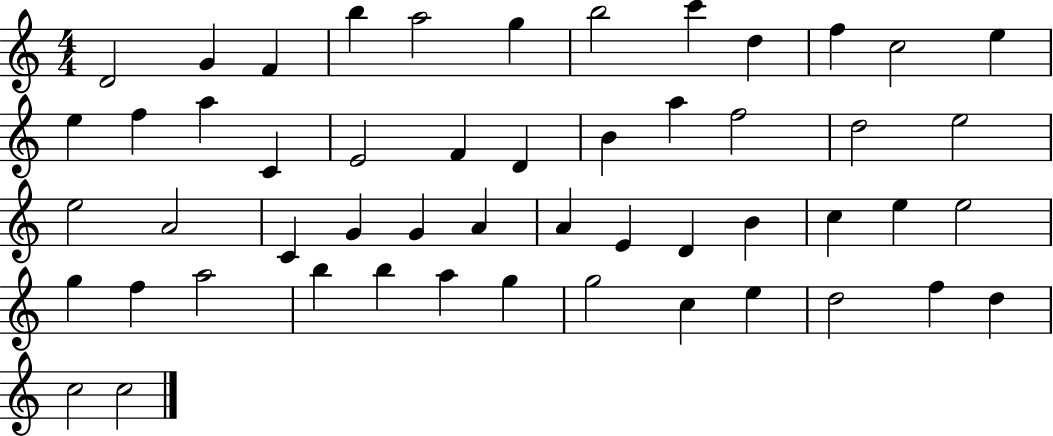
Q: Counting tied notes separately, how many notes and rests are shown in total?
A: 52